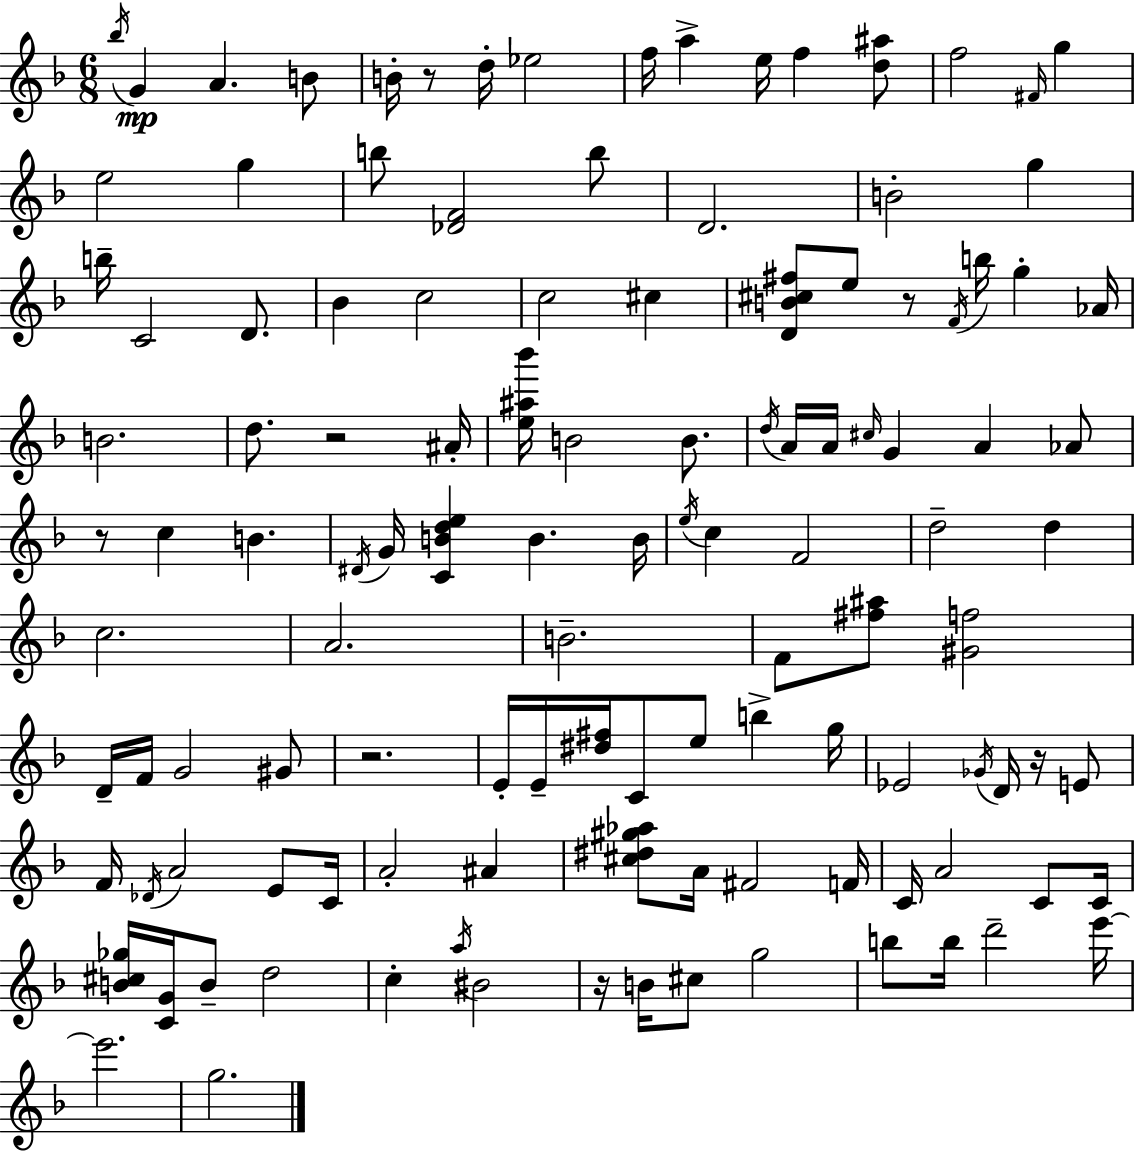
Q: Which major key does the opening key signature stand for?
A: F major